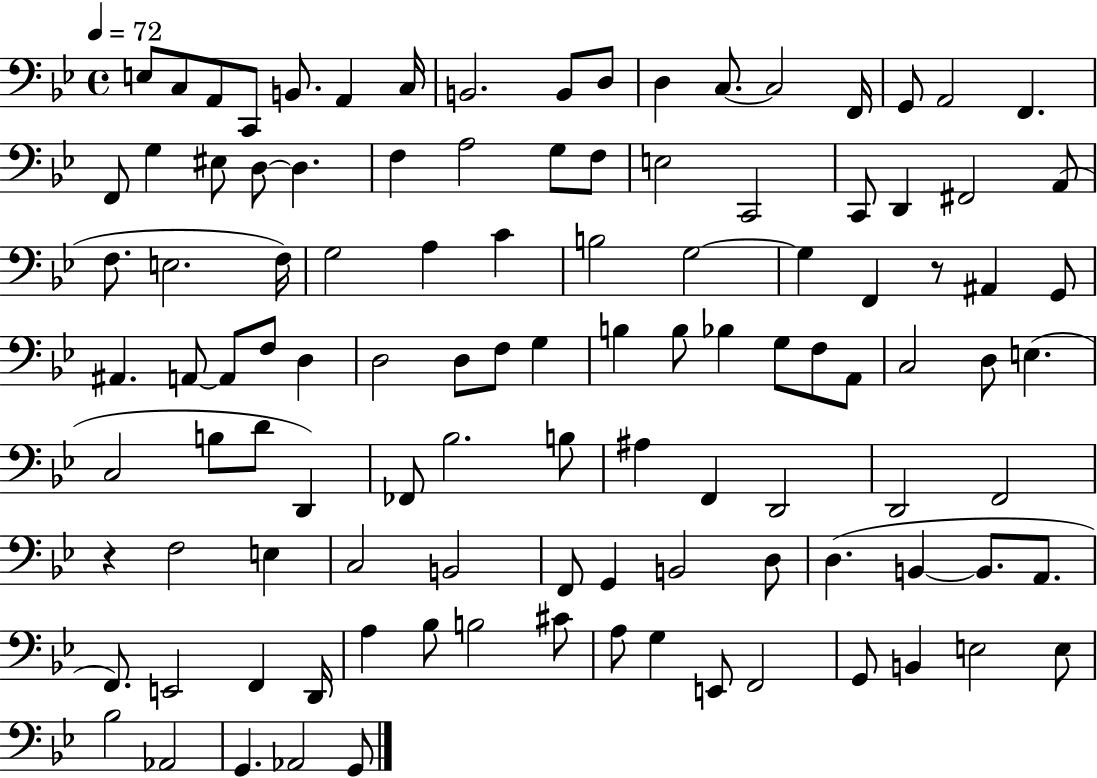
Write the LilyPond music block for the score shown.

{
  \clef bass
  \time 4/4
  \defaultTimeSignature
  \key bes \major
  \tempo 4 = 72
  e8 c8 a,8 c,8 b,8. a,4 c16 | b,2. b,8 d8 | d4 c8.~ c2 f,16 | g,8 a,2 f,4. | \break f,8 g4 eis8 d8~ d4. | f4 a2 g8 f8 | e2 c,2 | c,8 d,4 fis,2 a,8( | \break f8. e2. f16) | g2 a4 c'4 | b2 g2~ | g4 f,4 r8 ais,4 g,8 | \break ais,4. a,8~ a,8 f8 d4 | d2 d8 f8 g4 | b4 b8 bes4 g8 f8 a,8 | c2 d8 e4.( | \break c2 b8 d'8 d,4) | fes,8 bes2. b8 | ais4 f,4 d,2 | d,2 f,2 | \break r4 f2 e4 | c2 b,2 | f,8 g,4 b,2 d8 | d4.( b,4~ b,8. a,8. | \break f,8.) e,2 f,4 d,16 | a4 bes8 b2 cis'8 | a8 g4 e,8 f,2 | g,8 b,4 e2 e8 | \break bes2 aes,2 | g,4. aes,2 g,8 | \bar "|."
}